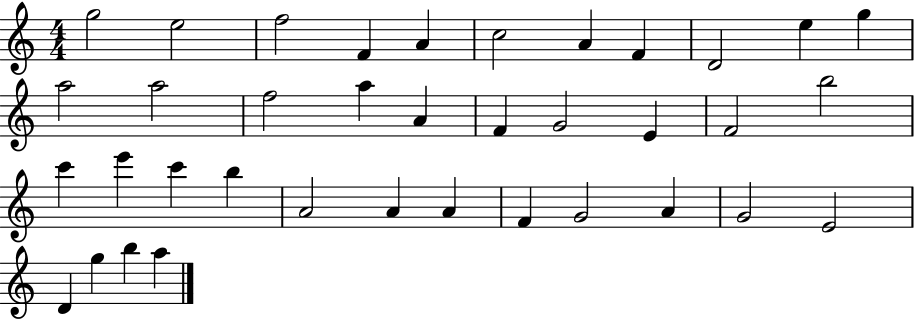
G5/h E5/h F5/h F4/q A4/q C5/h A4/q F4/q D4/h E5/q G5/q A5/h A5/h F5/h A5/q A4/q F4/q G4/h E4/q F4/h B5/h C6/q E6/q C6/q B5/q A4/h A4/q A4/q F4/q G4/h A4/q G4/h E4/h D4/q G5/q B5/q A5/q